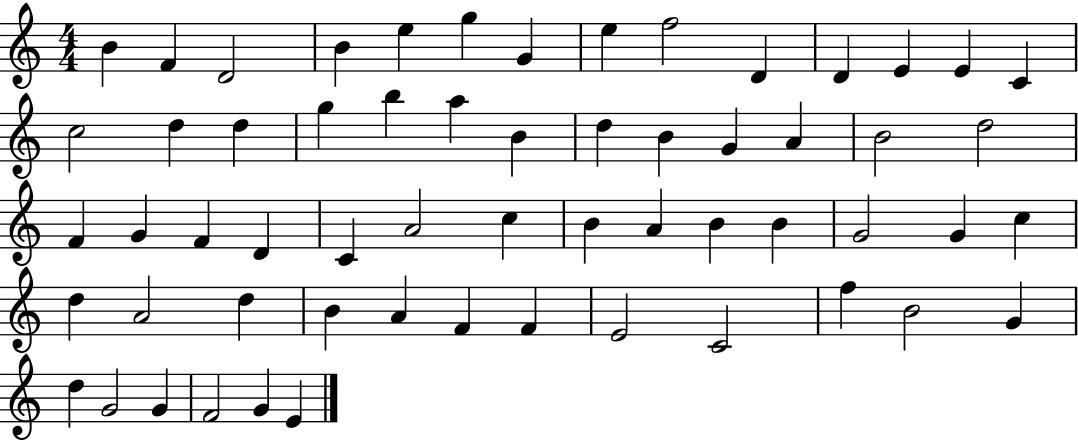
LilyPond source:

{
  \clef treble
  \numericTimeSignature
  \time 4/4
  \key c \major
  b'4 f'4 d'2 | b'4 e''4 g''4 g'4 | e''4 f''2 d'4 | d'4 e'4 e'4 c'4 | \break c''2 d''4 d''4 | g''4 b''4 a''4 b'4 | d''4 b'4 g'4 a'4 | b'2 d''2 | \break f'4 g'4 f'4 d'4 | c'4 a'2 c''4 | b'4 a'4 b'4 b'4 | g'2 g'4 c''4 | \break d''4 a'2 d''4 | b'4 a'4 f'4 f'4 | e'2 c'2 | f''4 b'2 g'4 | \break d''4 g'2 g'4 | f'2 g'4 e'4 | \bar "|."
}